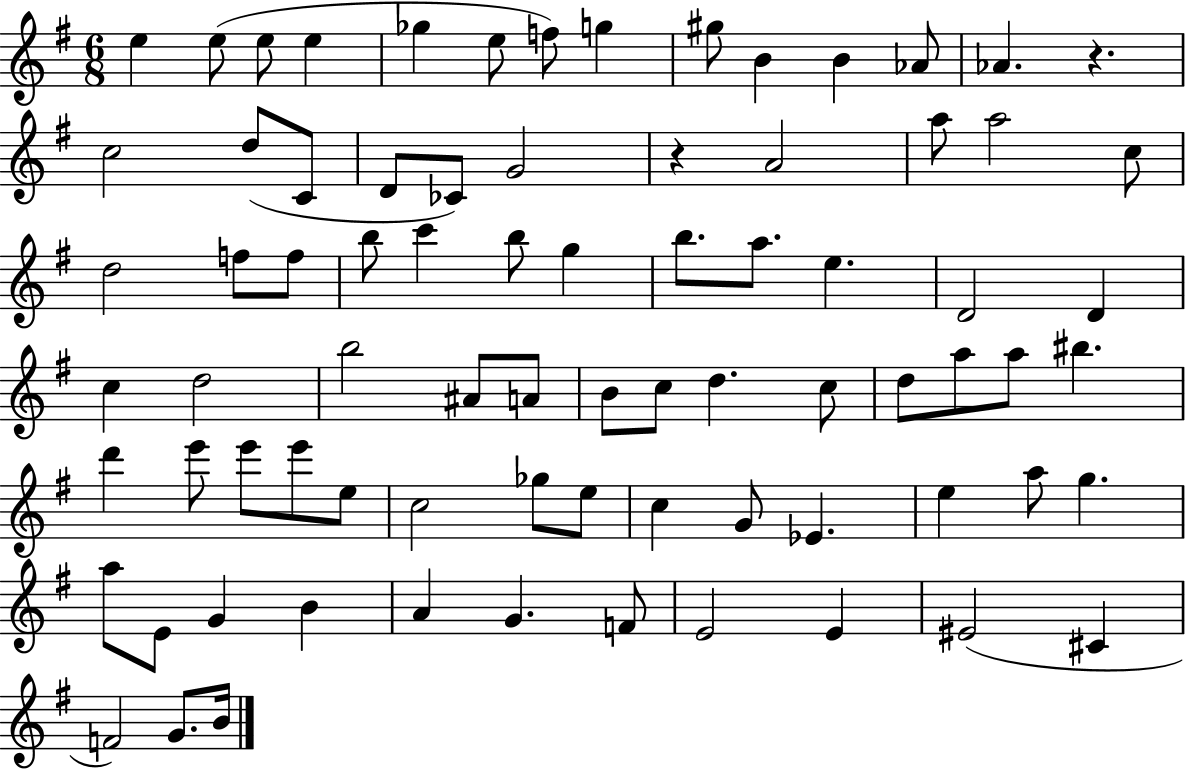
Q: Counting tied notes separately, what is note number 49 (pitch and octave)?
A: D6